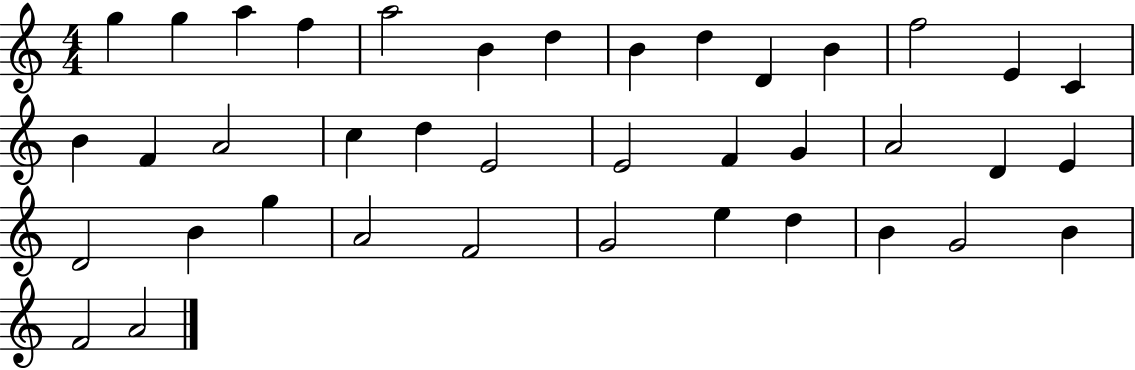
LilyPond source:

{
  \clef treble
  \numericTimeSignature
  \time 4/4
  \key c \major
  g''4 g''4 a''4 f''4 | a''2 b'4 d''4 | b'4 d''4 d'4 b'4 | f''2 e'4 c'4 | \break b'4 f'4 a'2 | c''4 d''4 e'2 | e'2 f'4 g'4 | a'2 d'4 e'4 | \break d'2 b'4 g''4 | a'2 f'2 | g'2 e''4 d''4 | b'4 g'2 b'4 | \break f'2 a'2 | \bar "|."
}